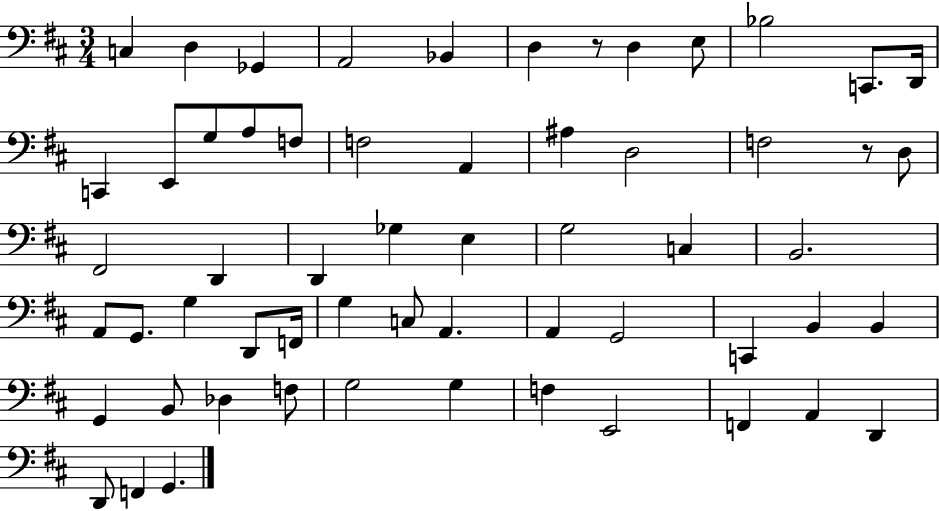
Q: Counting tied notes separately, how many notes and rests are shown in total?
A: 59